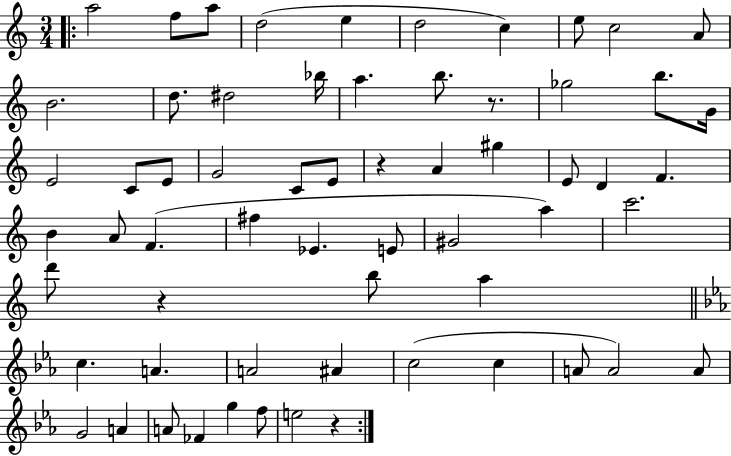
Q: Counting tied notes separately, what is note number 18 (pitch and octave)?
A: B5